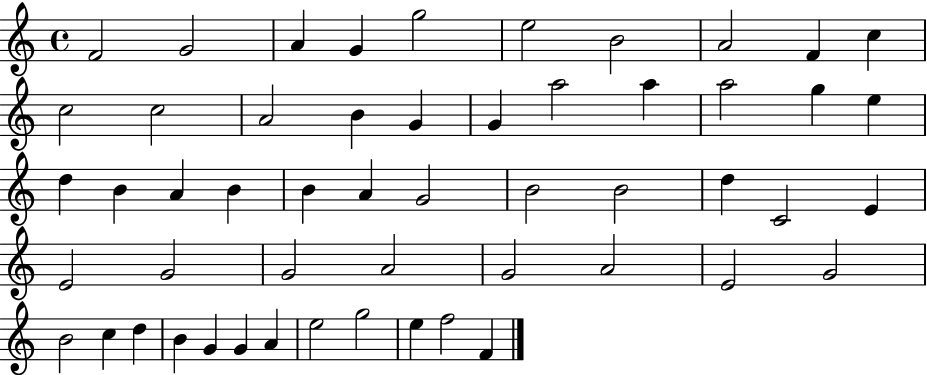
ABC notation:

X:1
T:
M:C
L:1/8
K:C
F4 G4 | A2 G2 g4 | e4 B4 | A4 F2 c2 |
c4 c4 | A4 B2 G2 | G2 a4 a2 | a4 g2 e2 |
d2 B2 A2 B2 | B2 A2 G4 | B4 B4 | d2 C4 E2 |
E4 G4 | G4 A4 | G4 A4 | E4 G4 |
B4 c2 d2 | B2 G2 G2 A2 | e4 g4 | e2 f4 F2 |]